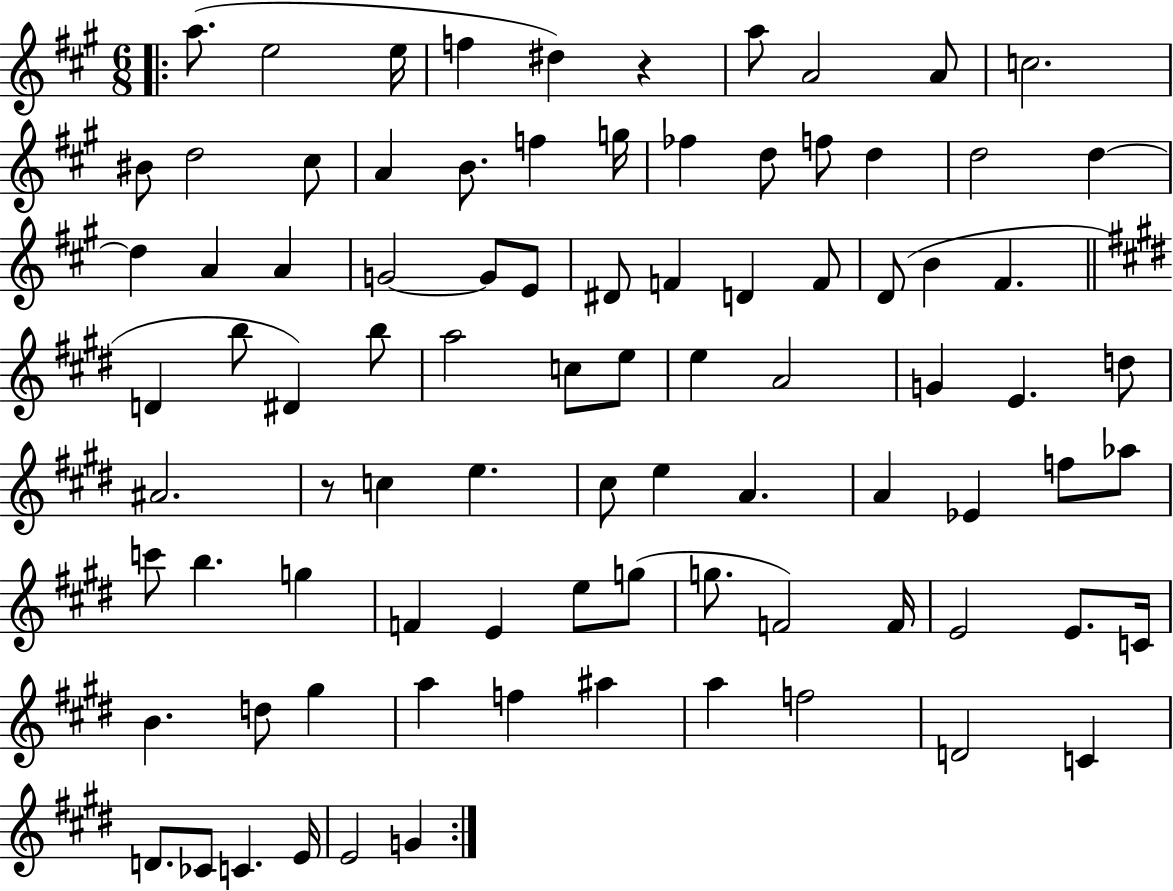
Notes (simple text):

A5/e. E5/h E5/s F5/q D#5/q R/q A5/e A4/h A4/e C5/h. B#4/e D5/h C#5/e A4/q B4/e. F5/q G5/s Fb5/q D5/e F5/e D5/q D5/h D5/q D5/q A4/q A4/q G4/h G4/e E4/e D#4/e F4/q D4/q F4/e D4/e B4/q F#4/q. D4/q B5/e D#4/q B5/e A5/h C5/e E5/e E5/q A4/h G4/q E4/q. D5/e A#4/h. R/e C5/q E5/q. C#5/e E5/q A4/q. A4/q Eb4/q F5/e Ab5/e C6/e B5/q. G5/q F4/q E4/q E5/e G5/e G5/e. F4/h F4/s E4/h E4/e. C4/s B4/q. D5/e G#5/q A5/q F5/q A#5/q A5/q F5/h D4/h C4/q D4/e. Cb4/e C4/q. E4/s E4/h G4/q